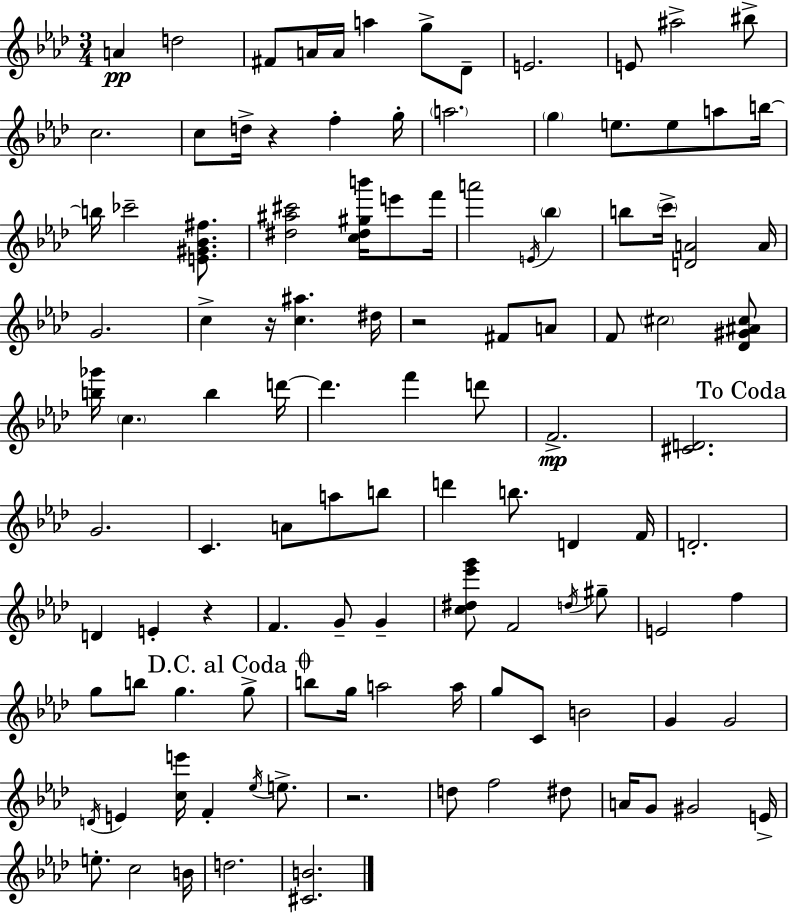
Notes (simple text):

A4/q D5/h F#4/e A4/s A4/s A5/q G5/e Db4/e E4/h. E4/e A#5/h B#5/e C5/h. C5/e D5/s R/q F5/q G5/s A5/h. G5/q E5/e. E5/e A5/e B5/s B5/s Cb6/h [E4,G#4,Bb4,F#5]/e. [D#5,A#5,C#6]/h [C5,D#5,G#5,B6]/s E6/e F6/s A6/h {E4/s} Bb5/q B5/e C6/s [D4,A4]/h A4/s G4/h. C5/q R/s [C5,A#5]/q. D#5/s R/h F#4/e A4/e F4/e C#5/h [Db4,G#4,A#4,C#5]/e [B5,Gb6]/s C5/q. B5/q D6/s D6/q. F6/q D6/e F4/h. [C#4,D4]/h. G4/h. C4/q. A4/e A5/e B5/e D6/q B5/e. D4/q F4/s D4/h. D4/q E4/q R/q F4/q. G4/e G4/q [C5,D#5,Eb6,G6]/e F4/h {D5/s} G#5/e E4/h F5/q G5/e B5/e G5/q. G5/e B5/e G5/s A5/h A5/s G5/e C4/e B4/h G4/q G4/h {D4/s} E4/q [C5,E6]/s F4/q {Eb5/s} E5/e. R/h. D5/e F5/h D#5/e A4/s G4/e G#4/h E4/s E5/e. C5/h B4/s D5/h. [C#4,B4]/h.